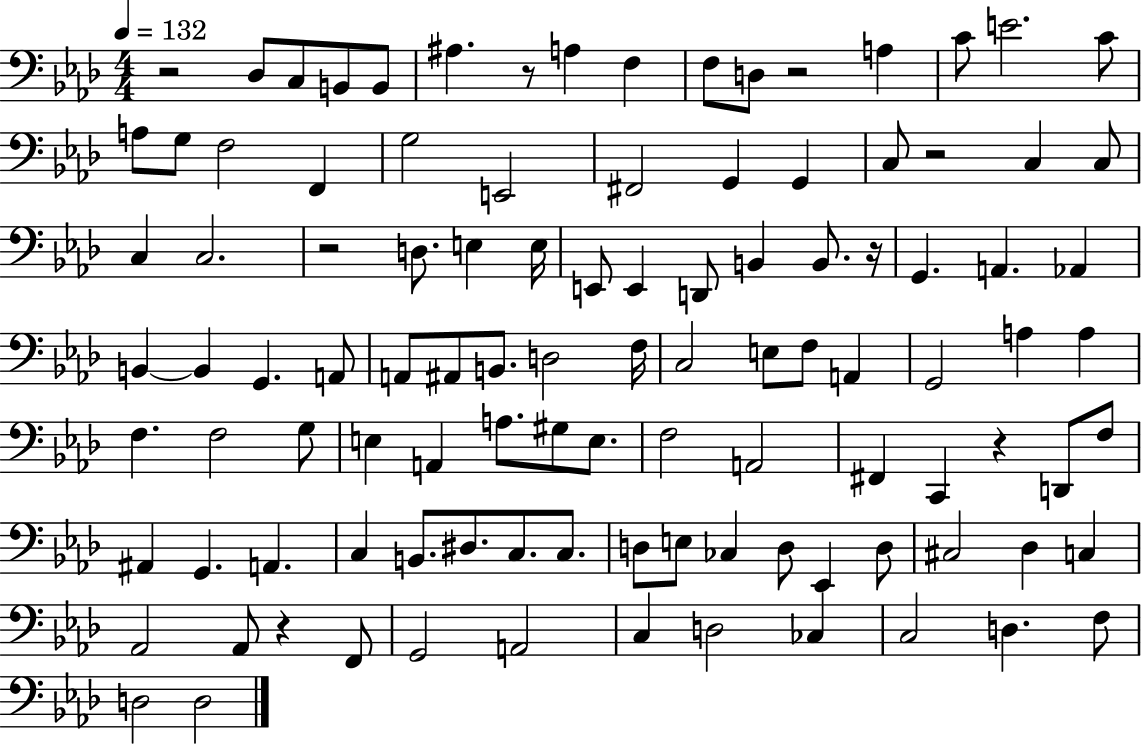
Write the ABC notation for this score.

X:1
T:
M:4/4
L:1/8
Q:1/4=132
K:Ab clef=bass
z4 D, C, =B,, =B,, | ^A,3 z =A,2 F,2 | F, =D, z4 =A,2 | C =E6 C |
=A, G, F,4 F,,2 | G,4 =E,,4 | ^F,,4 G,,2 G,,2 | C, z4 C,2 C, |
C,2 C,6 | z4 =D,3/2 =E,2 =E,/2 | =E,, =E,,2 =D,, =B,,2 =B,,3/2 z/2 | G,,3 =A,,3 _A,,2 |
=B,,2- =B,,2 G,,3 =A,, | =A,, ^A,, =B,,3/2 =D,4 F,/2 | C,4 =E, F, =A,,2 | G,,4 =A,2 =A,2 |
F,3 F,4 G, | =E,2 =A,,2 =A,3/2 ^G, =E,3/2 | F,4 =A,,4 | ^F,,2 C,,2 z2 =D,, =F, |
^A,,2 G,,3 =A,,3 | C,2 =B,,3/2 ^D,3/2 C,3/2 C,3/2 | =D, =E, _C,2 =D, _E,,2 =D, | ^C,4 D,2 =C,2 |
A,,4 A,, z2 F,, | G,,4 =A,,4 | C,2 =D,4 _C,2 | C,4 =D,3 F, |
=D,4 =D,4 |]